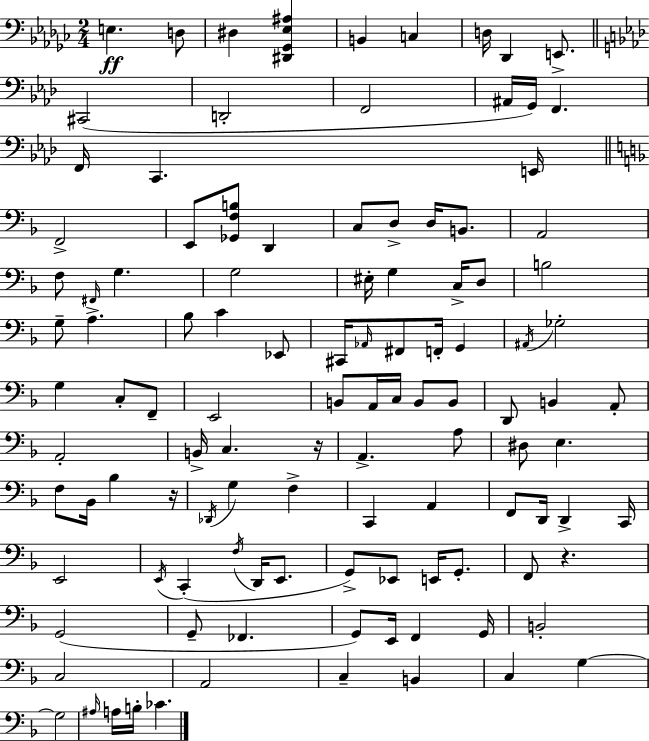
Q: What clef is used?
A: bass